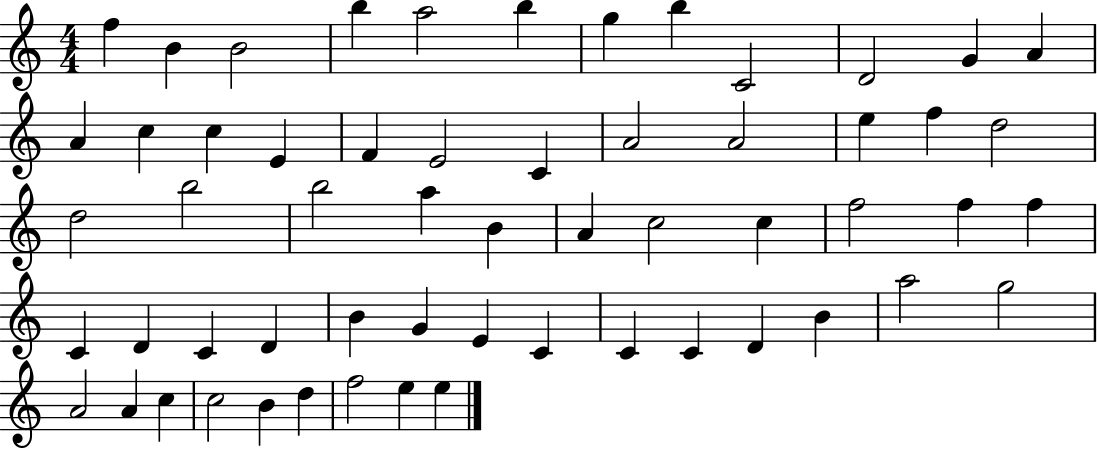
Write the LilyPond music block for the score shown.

{
  \clef treble
  \numericTimeSignature
  \time 4/4
  \key c \major
  f''4 b'4 b'2 | b''4 a''2 b''4 | g''4 b''4 c'2 | d'2 g'4 a'4 | \break a'4 c''4 c''4 e'4 | f'4 e'2 c'4 | a'2 a'2 | e''4 f''4 d''2 | \break d''2 b''2 | b''2 a''4 b'4 | a'4 c''2 c''4 | f''2 f''4 f''4 | \break c'4 d'4 c'4 d'4 | b'4 g'4 e'4 c'4 | c'4 c'4 d'4 b'4 | a''2 g''2 | \break a'2 a'4 c''4 | c''2 b'4 d''4 | f''2 e''4 e''4 | \bar "|."
}